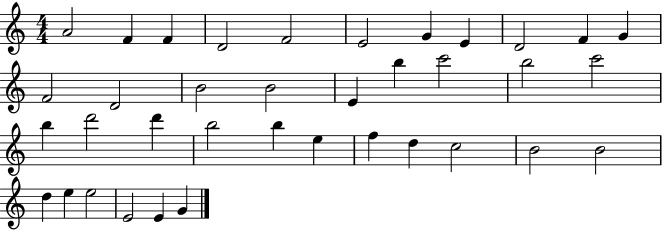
{
  \clef treble
  \numericTimeSignature
  \time 4/4
  \key c \major
  a'2 f'4 f'4 | d'2 f'2 | e'2 g'4 e'4 | d'2 f'4 g'4 | \break f'2 d'2 | b'2 b'2 | e'4 b''4 c'''2 | b''2 c'''2 | \break b''4 d'''2 d'''4 | b''2 b''4 e''4 | f''4 d''4 c''2 | b'2 b'2 | \break d''4 e''4 e''2 | e'2 e'4 g'4 | \bar "|."
}